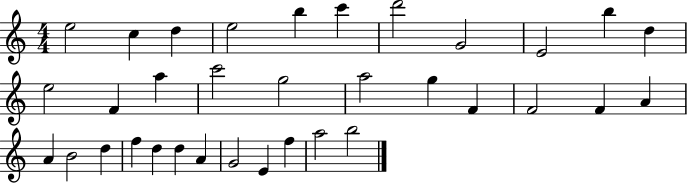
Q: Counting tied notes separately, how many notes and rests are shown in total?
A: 34